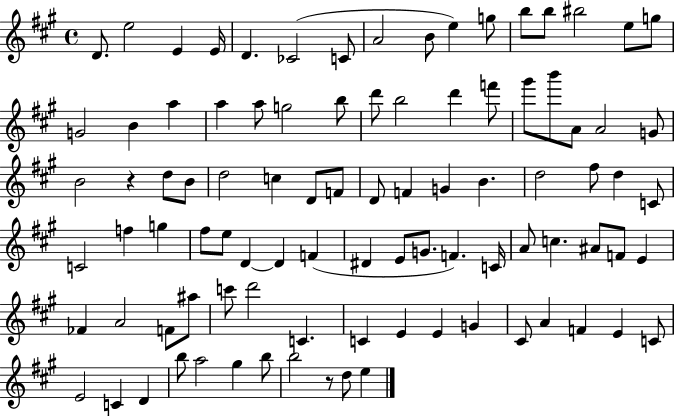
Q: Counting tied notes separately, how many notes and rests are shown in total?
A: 93